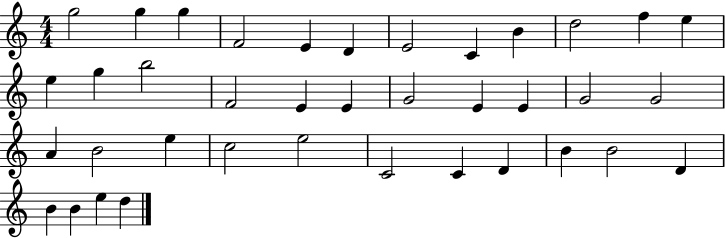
G5/h G5/q G5/q F4/h E4/q D4/q E4/h C4/q B4/q D5/h F5/q E5/q E5/q G5/q B5/h F4/h E4/q E4/q G4/h E4/q E4/q G4/h G4/h A4/q B4/h E5/q C5/h E5/h C4/h C4/q D4/q B4/q B4/h D4/q B4/q B4/q E5/q D5/q